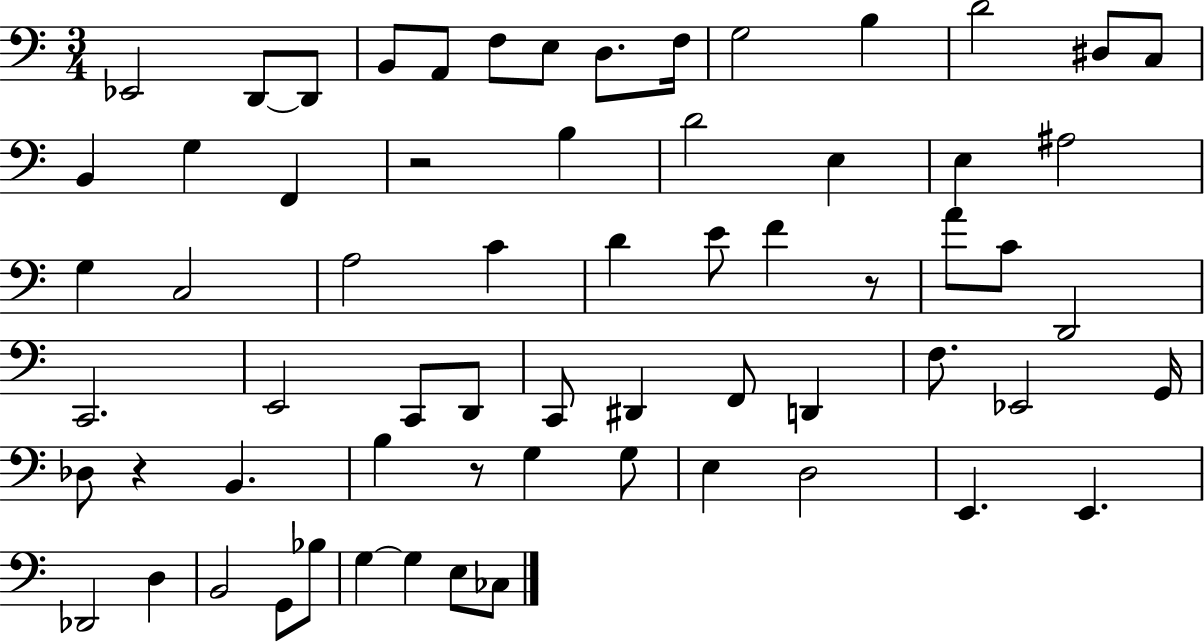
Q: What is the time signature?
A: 3/4